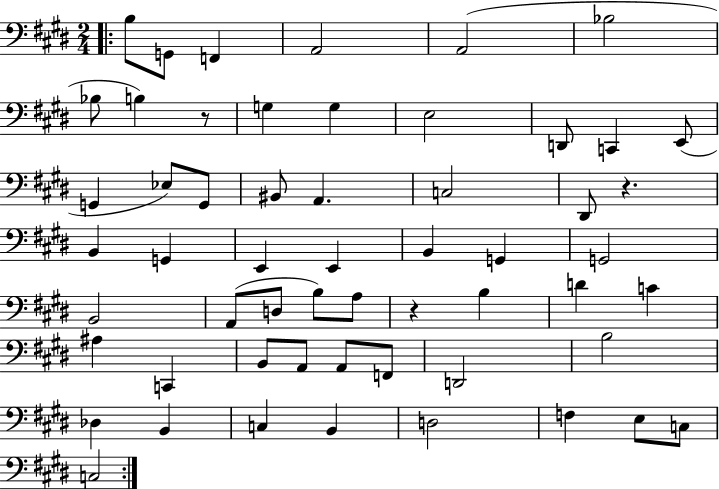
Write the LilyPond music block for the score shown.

{
  \clef bass
  \numericTimeSignature
  \time 2/4
  \key e \major
  \repeat volta 2 { \bar ".|:" b8 g,8 f,4 | a,2 | a,2( | bes2 | \break bes8 b4) r8 | g4 g4 | e2 | d,8 c,4 e,8( | \break g,4 ees8) g,8 | bis,8 a,4. | c2 | dis,8 r4. | \break b,4 g,4 | e,4 e,4 | b,4 g,4 | g,2 | \break b,2 | a,8( d8 b8) a8 | r4 b4 | d'4 c'4 | \break ais4 c,4 | b,8 a,8 a,8 f,8 | d,2 | b2 | \break des4 b,4 | c4 b,4 | d2 | f4 e8 c8 | \break c2 | }
}